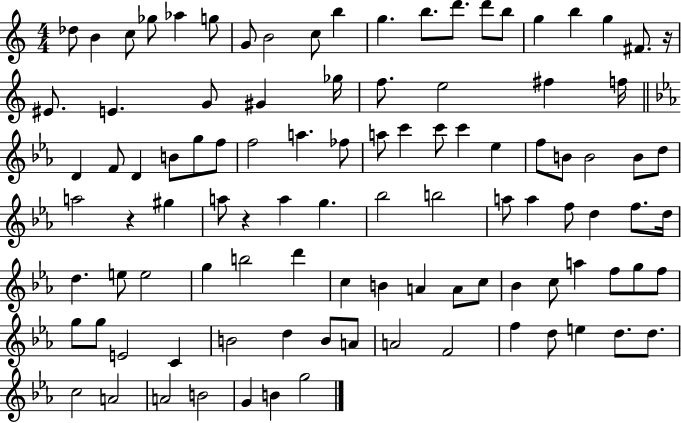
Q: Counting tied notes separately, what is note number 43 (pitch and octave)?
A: F5